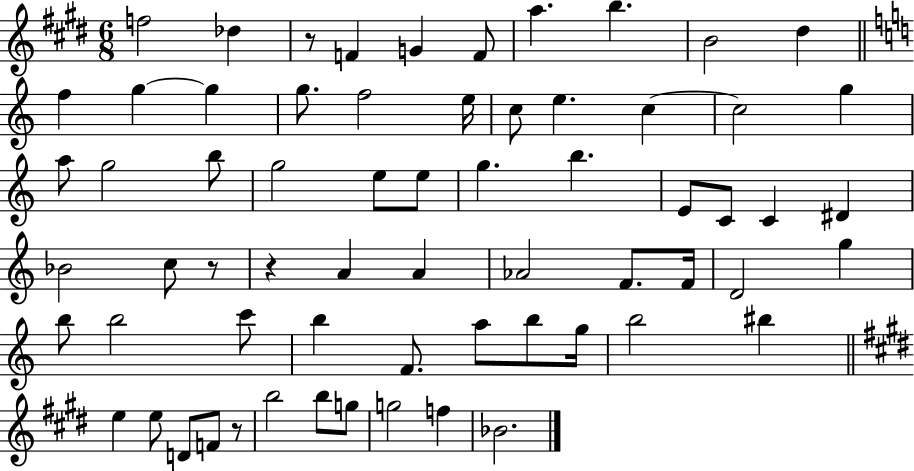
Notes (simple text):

F5/h Db5/q R/e F4/q G4/q F4/e A5/q. B5/q. B4/h D#5/q F5/q G5/q G5/q G5/e. F5/h E5/s C5/e E5/q. C5/q C5/h G5/q A5/e G5/h B5/e G5/h E5/e E5/e G5/q. B5/q. E4/e C4/e C4/q D#4/q Bb4/h C5/e R/e R/q A4/q A4/q Ab4/h F4/e. F4/s D4/h G5/q B5/e B5/h C6/e B5/q F4/e. A5/e B5/e G5/s B5/h B#5/q E5/q E5/e D4/e F4/e R/e B5/h B5/e G5/e G5/h F5/q Bb4/h.